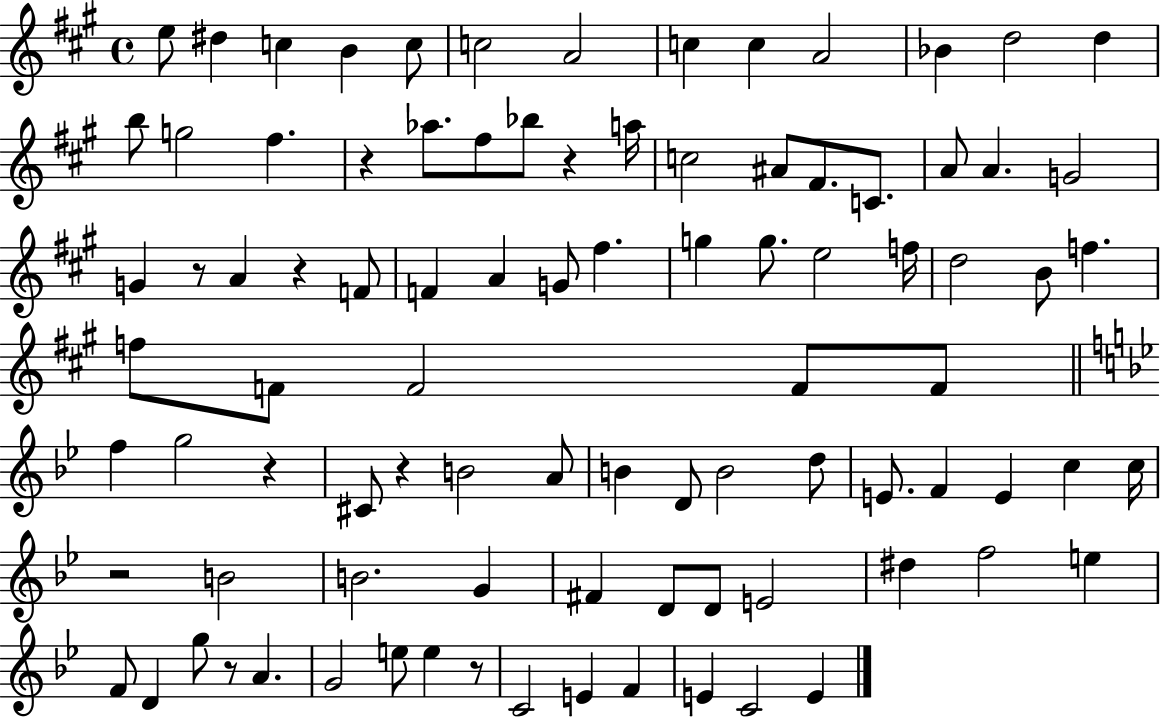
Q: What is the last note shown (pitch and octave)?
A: E4